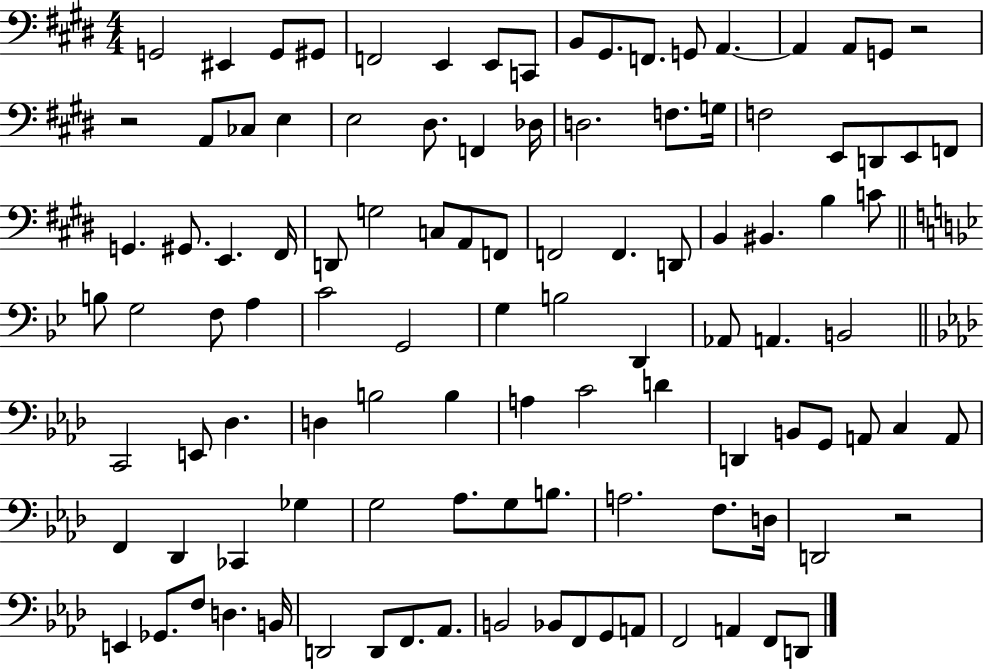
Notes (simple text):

G2/h E#2/q G2/e G#2/e F2/h E2/q E2/e C2/e B2/e G#2/e. F2/e. G2/e A2/q. A2/q A2/e G2/e R/h R/h A2/e Cb3/e E3/q E3/h D#3/e. F2/q Db3/s D3/h. F3/e. G3/s F3/h E2/e D2/e E2/e F2/e G2/q. G#2/e. E2/q. F#2/s D2/e G3/h C3/e A2/e F2/e F2/h F2/q. D2/e B2/q B#2/q. B3/q C4/e B3/e G3/h F3/e A3/q C4/h G2/h G3/q B3/h D2/q Ab2/e A2/q. B2/h C2/h E2/e Db3/q. D3/q B3/h B3/q A3/q C4/h D4/q D2/q B2/e G2/e A2/e C3/q A2/e F2/q Db2/q Cb2/q Gb3/q G3/h Ab3/e. G3/e B3/e. A3/h. F3/e. D3/s D2/h R/h E2/q Gb2/e. F3/e D3/q. B2/s D2/h D2/e F2/e. Ab2/e. B2/h Bb2/e F2/e G2/e A2/e F2/h A2/q F2/e D2/e